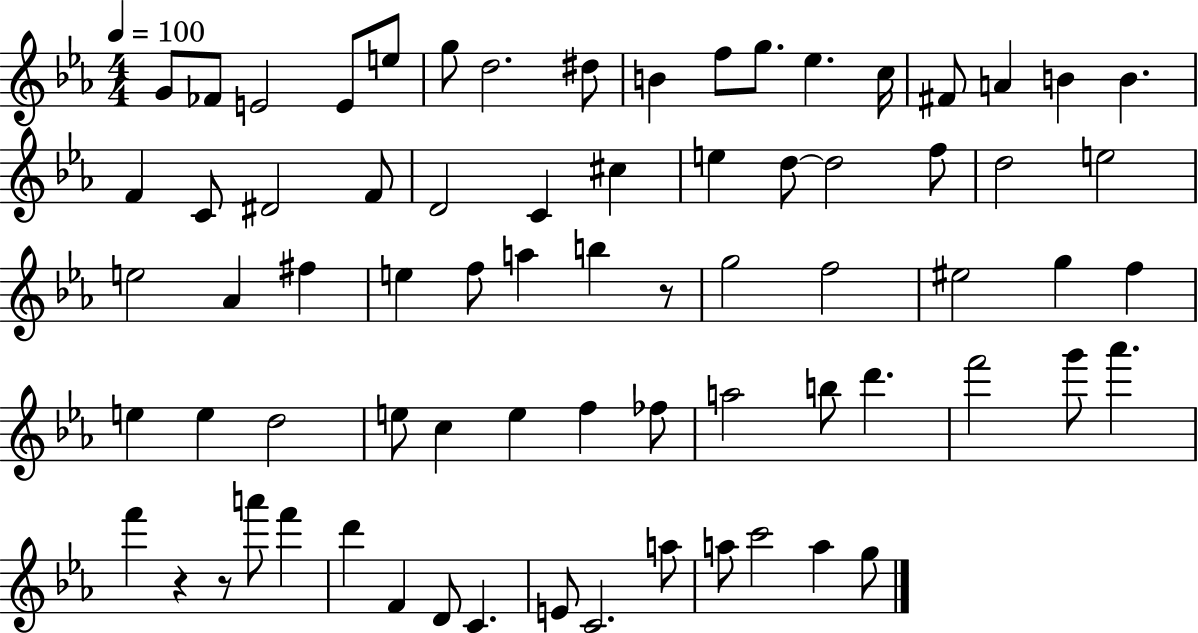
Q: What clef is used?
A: treble